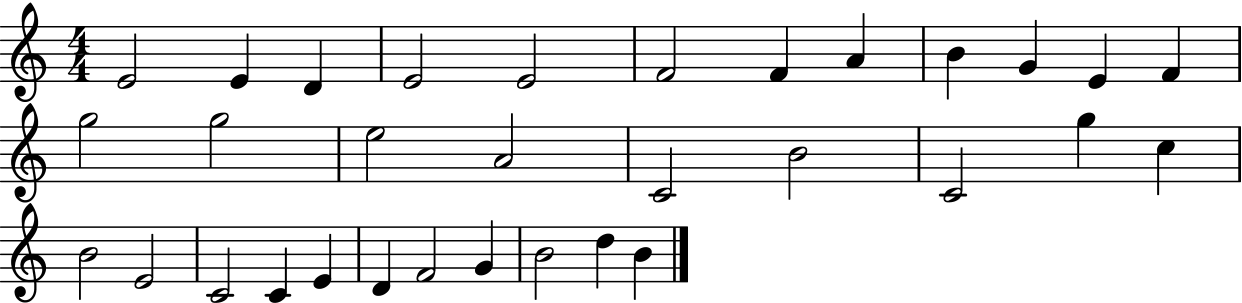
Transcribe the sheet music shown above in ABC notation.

X:1
T:
M:4/4
L:1/8
K:C
E4 E2 D2 | E4 E4 | F4 F2 A2 | B2 G2 E2 F2 |
g4 g4 | e4 A4 | C4 B4 | C4 g2 c2 |
B4 E4 | C4 C2 E2 | D2 F4 G2 | B4 d2 B2 |]